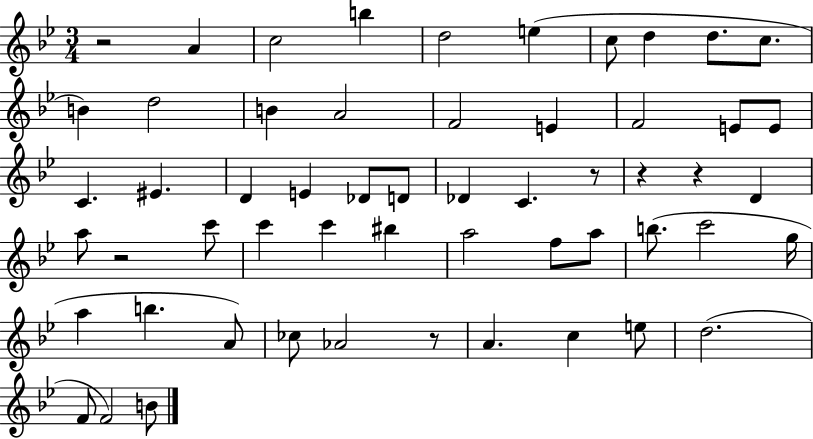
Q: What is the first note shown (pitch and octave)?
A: A4